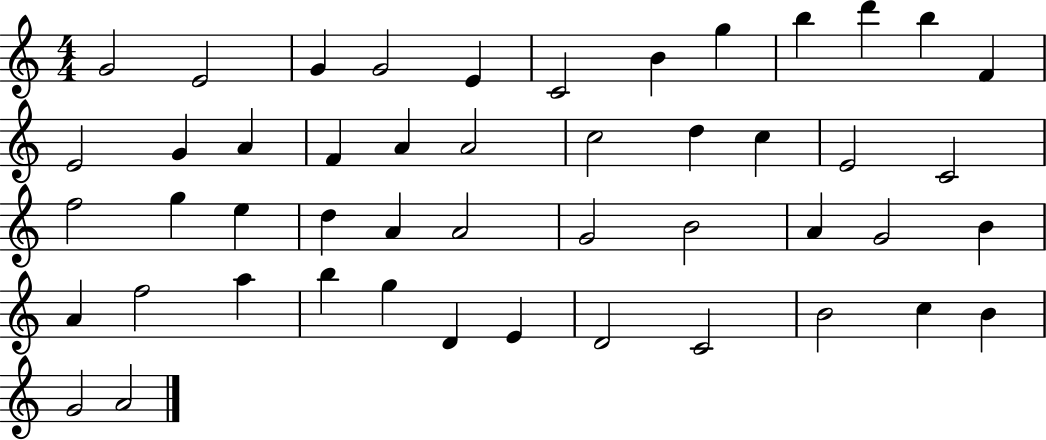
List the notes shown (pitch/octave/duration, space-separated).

G4/h E4/h G4/q G4/h E4/q C4/h B4/q G5/q B5/q D6/q B5/q F4/q E4/h G4/q A4/q F4/q A4/q A4/h C5/h D5/q C5/q E4/h C4/h F5/h G5/q E5/q D5/q A4/q A4/h G4/h B4/h A4/q G4/h B4/q A4/q F5/h A5/q B5/q G5/q D4/q E4/q D4/h C4/h B4/h C5/q B4/q G4/h A4/h